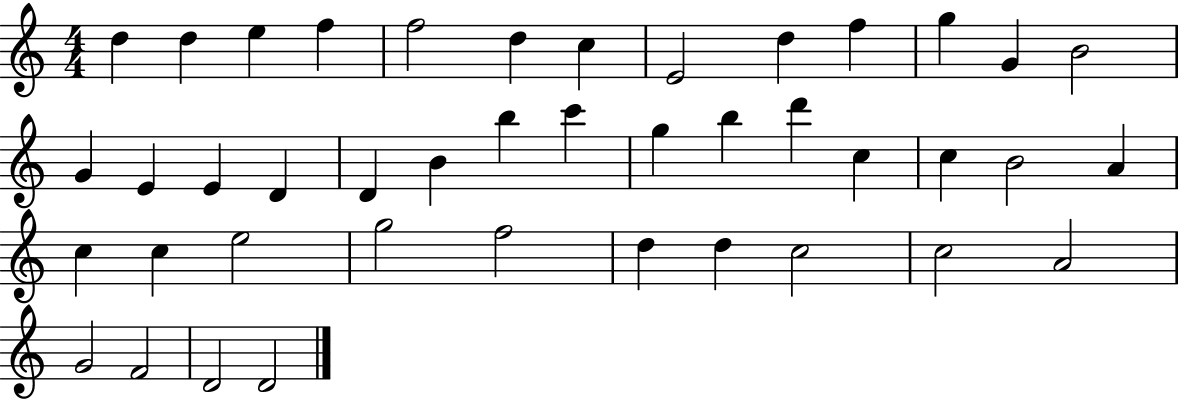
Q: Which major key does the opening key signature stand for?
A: C major